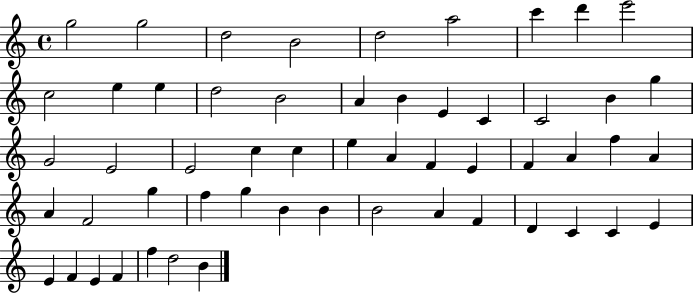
G5/h G5/h D5/h B4/h D5/h A5/h C6/q D6/q E6/h C5/h E5/q E5/q D5/h B4/h A4/q B4/q E4/q C4/q C4/h B4/q G5/q G4/h E4/h E4/h C5/q C5/q E5/q A4/q F4/q E4/q F4/q A4/q F5/q A4/q A4/q F4/h G5/q F5/q G5/q B4/q B4/q B4/h A4/q F4/q D4/q C4/q C4/q E4/q E4/q F4/q E4/q F4/q F5/q D5/h B4/q